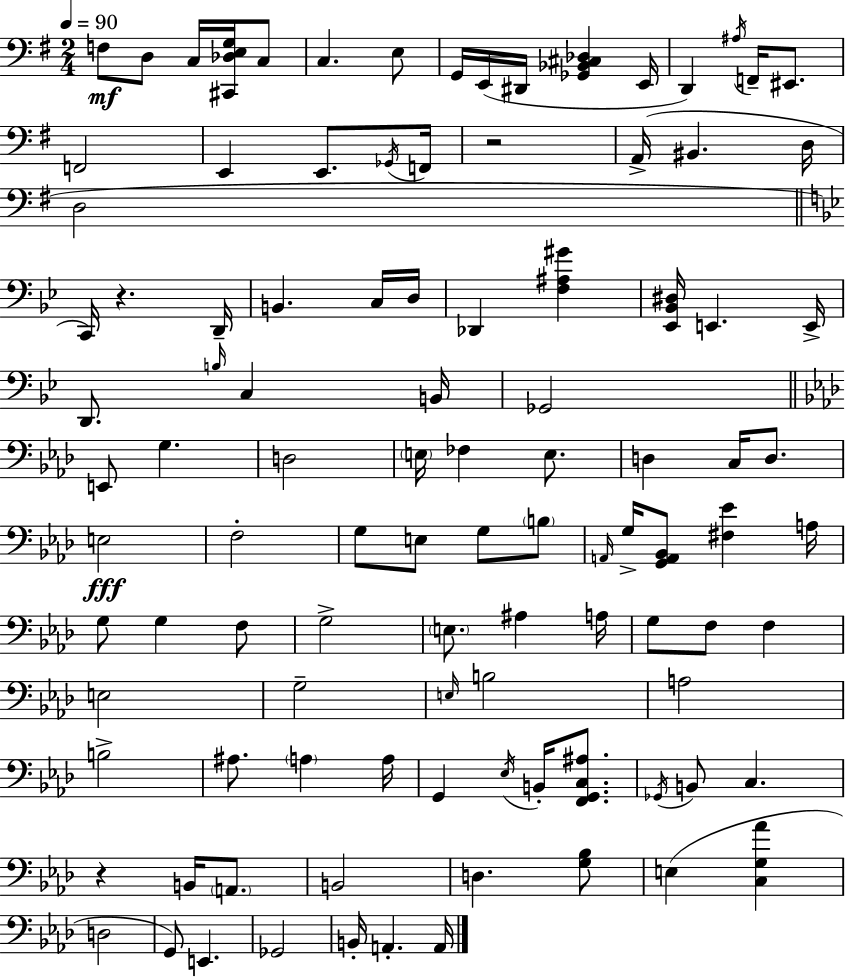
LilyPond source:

{
  \clef bass
  \numericTimeSignature
  \time 2/4
  \key g \major
  \tempo 4 = 90
  f8\mf d8 c16 <cis, des e g>16 c8 | c4. e8 | g,16 e,16( dis,16 <ges, bes, cis des>4 e,16 | d,4) \acciaccatura { ais16 } f,16-- eis,8. | \break f,2 | e,4 e,8. \acciaccatura { ges,16 } f,16 | r2 | a,16->( bis,4. d16 | \break d2 | \bar "||" \break \key bes \major c,16) r4. d,16-- | b,4. c16 d16 | des,4 <f ais gis'>4 | <ees, bes, dis>16 e,4. e,16-> | \break d,8. \grace { b16 } c4 b,16 | ges,2 | \bar "||" \break \key aes \major e,8 g4. | d2 | \parenthesize e16 fes4 e8. | d4 c16 d8. | \break e2\fff | f2-. | g8 e8 g8 \parenthesize b8 | \grace { a,16 } g16-> <g, a, bes,>8 <fis ees'>4 a16 | \break g8 g4 f8 | g2-> | \parenthesize e8. ais4 a16 | g8 f8 f4 | \break e2 | g2-- | \grace { e16 } b2 | a2 | \break b2-> | ais8. \parenthesize a4 a16 | g,4 \acciaccatura { ees16 } b,16-. <f, g, c ais>8. | \acciaccatura { ges,16 } b,8 c4. | \break r4 b,16 \parenthesize a,8. | b,2 | d4. <g bes>8 | e4( <c g aes'>4 | \break d2 | g,8) e,4. | ges,2 | b,16-. a,4.-. a,16 | \break \bar "|."
}